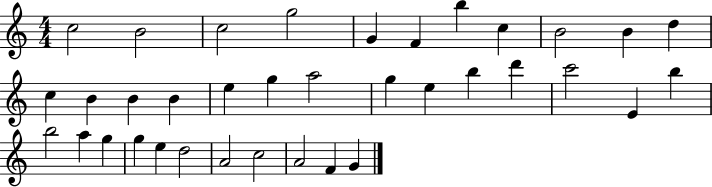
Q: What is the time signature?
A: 4/4